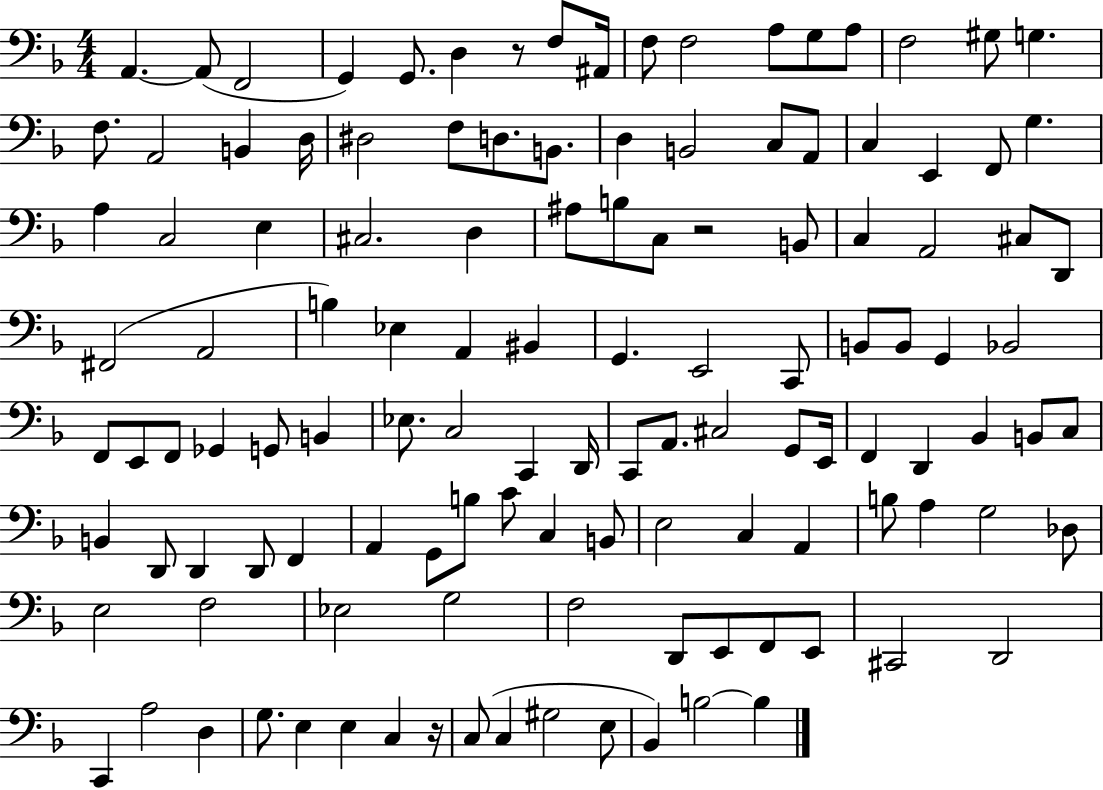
{
  \clef bass
  \numericTimeSignature
  \time 4/4
  \key f \major
  a,4.~ a,8( f,2 | g,4) g,8. d4 r8 f8 ais,16 | f8 f2 a8 g8 a8 | f2 gis8 g4. | \break f8. a,2 b,4 d16 | dis2 f8 d8. b,8. | d4 b,2 c8 a,8 | c4 e,4 f,8 g4. | \break a4 c2 e4 | cis2. d4 | ais8 b8 c8 r2 b,8 | c4 a,2 cis8 d,8 | \break fis,2( a,2 | b4) ees4 a,4 bis,4 | g,4. e,2 c,8 | b,8 b,8 g,4 bes,2 | \break f,8 e,8 f,8 ges,4 g,8 b,4 | ees8. c2 c,4 d,16 | c,8 a,8. cis2 g,8 e,16 | f,4 d,4 bes,4 b,8 c8 | \break b,4 d,8 d,4 d,8 f,4 | a,4 g,8 b8 c'8 c4 b,8 | e2 c4 a,4 | b8 a4 g2 des8 | \break e2 f2 | ees2 g2 | f2 d,8 e,8 f,8 e,8 | cis,2 d,2 | \break c,4 a2 d4 | g8. e4 e4 c4 r16 | c8( c4 gis2 e8 | bes,4) b2~ b4 | \break \bar "|."
}